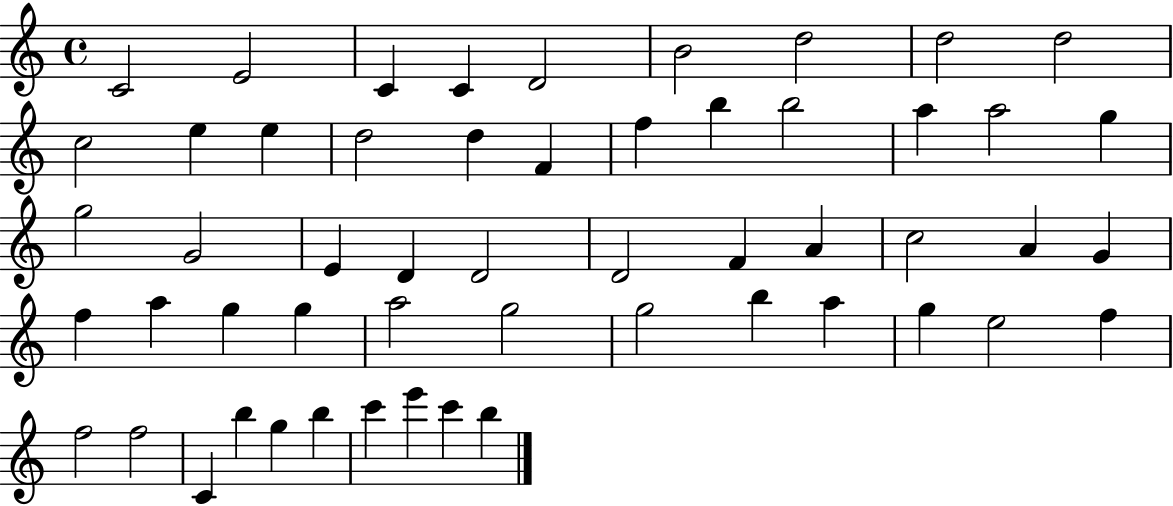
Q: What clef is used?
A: treble